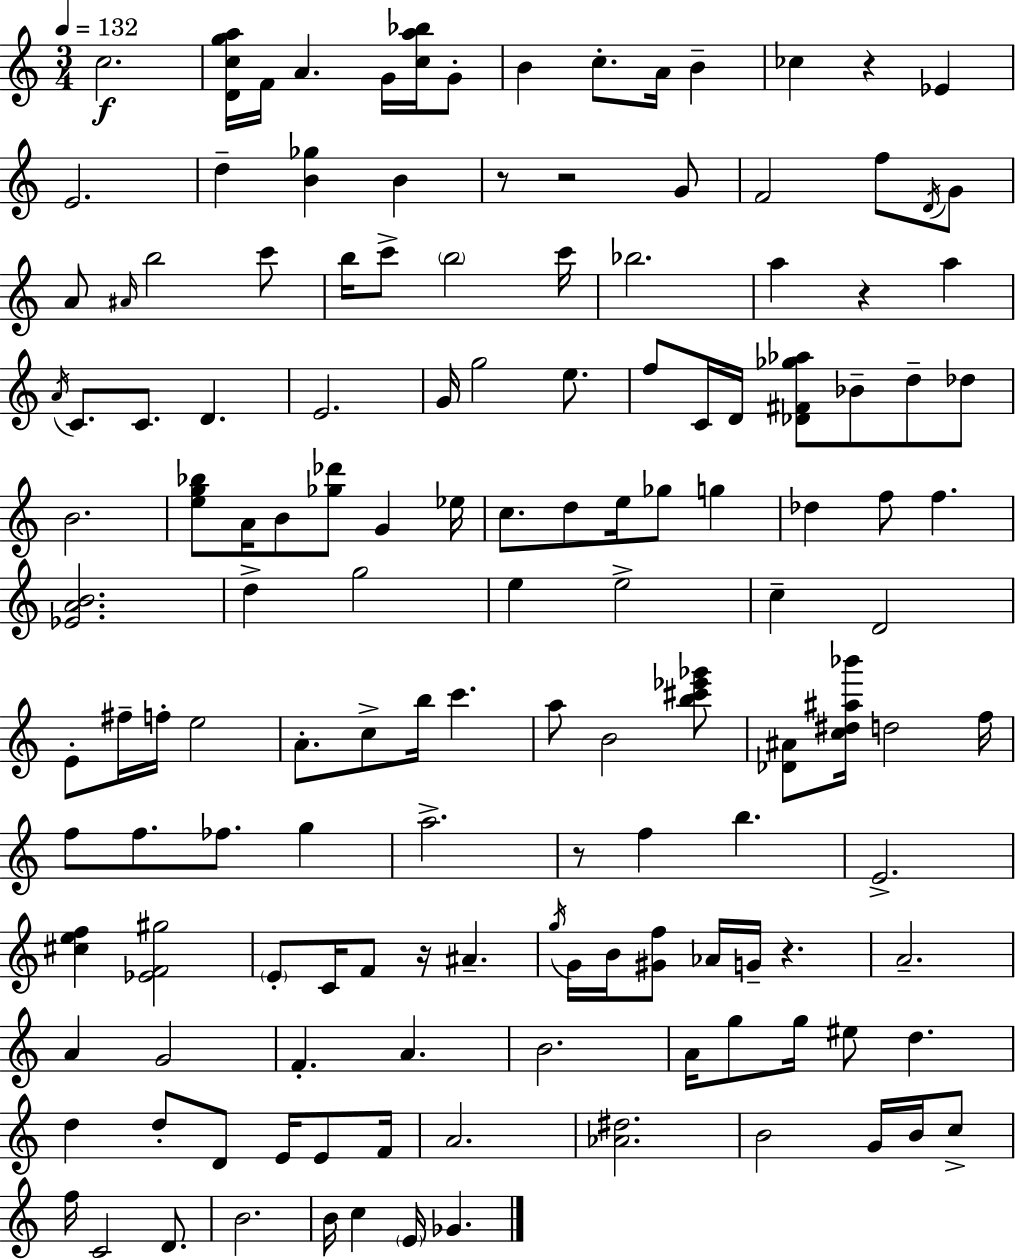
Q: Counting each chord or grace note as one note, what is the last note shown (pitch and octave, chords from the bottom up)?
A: Gb4